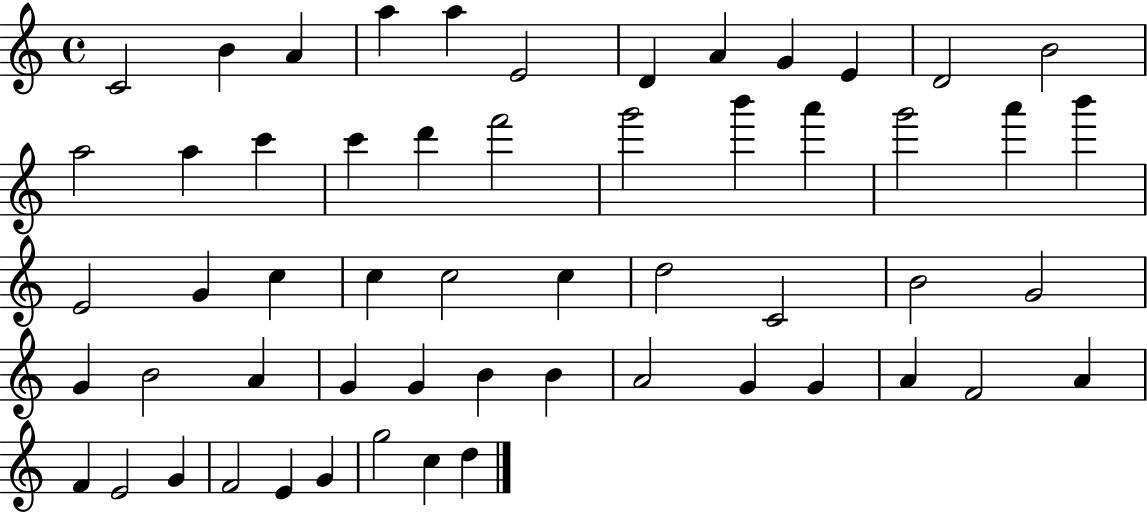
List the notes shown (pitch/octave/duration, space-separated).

C4/h B4/q A4/q A5/q A5/q E4/h D4/q A4/q G4/q E4/q D4/h B4/h A5/h A5/q C6/q C6/q D6/q F6/h G6/h B6/q A6/q G6/h A6/q B6/q E4/h G4/q C5/q C5/q C5/h C5/q D5/h C4/h B4/h G4/h G4/q B4/h A4/q G4/q G4/q B4/q B4/q A4/h G4/q G4/q A4/q F4/h A4/q F4/q E4/h G4/q F4/h E4/q G4/q G5/h C5/q D5/q